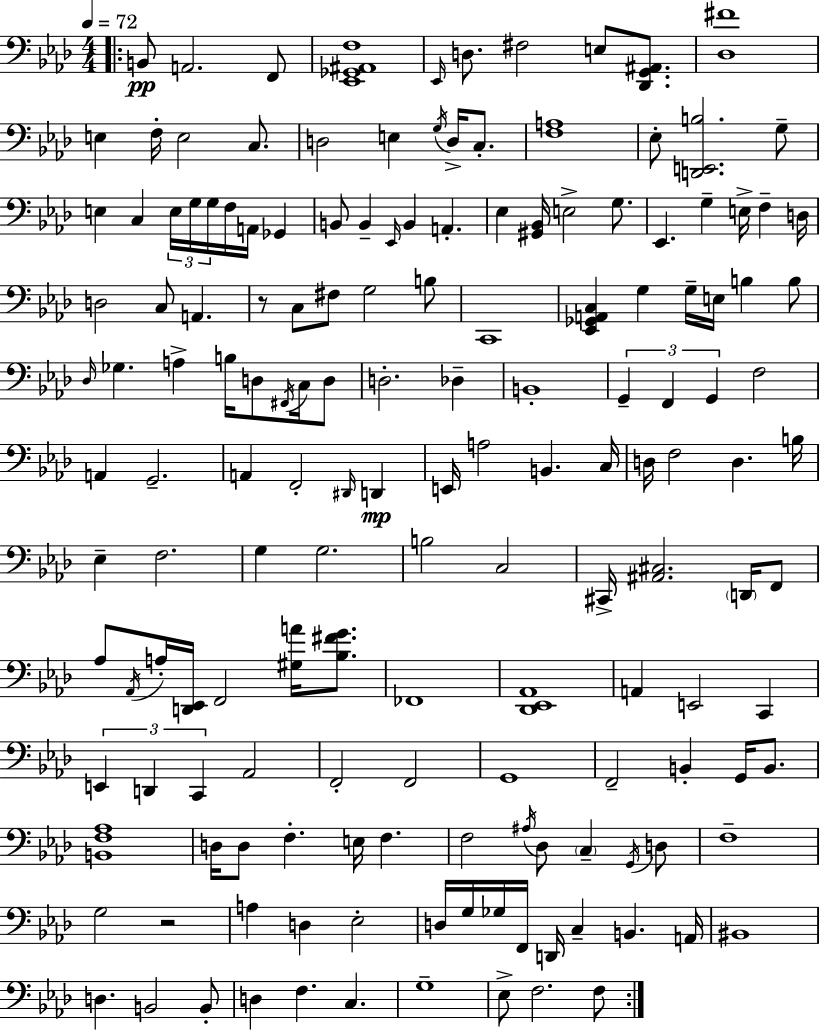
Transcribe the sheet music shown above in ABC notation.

X:1
T:
M:4/4
L:1/8
Q:1/4=72
K:Fm clef=bass
|: !pp!=B,, =A,,6 F,, | [E,,_G,,^A,,F,]8 | {E,,/2} =D,3/2 ^F,4 =E, [_D,,G,,^A,,]3/2 | [D,^F]8 |
=E,2 .F,/2 =E,4 C,3/2 | =D,4 =E,2 {/G,/2} !accent!=D,/2 .C,3/2 | [F,=A,]8 | .E, [=D,,=E,,=B,]6 !tenuto!G, |
=E,2 C,2 (3=E,/2 G,/2 G,/2 F,/2 =A,,/2 _G,,2 | =B,, !tenuto!=B,,2 {E,,/2} =B,,2 .=A,,3 | E,2 [^G,,B,,]/2 !accent!=E,4 =G,3/2 | E,,3 !tenuto!G,2 !accent!=E,/2 !tenuto!F,2 =D,/2 |
=D,4 C, =A,,3 | z C, ^F, G,4 =B, | C,,8 | [E,,_G,,=A,,C,]2 =G,2 !tenuto!=G,/2 =E,/2 =B,2 =B, |
{D,/2} _G,3 !accent!=A,2 =B,/2 =D, {/^F,,/2} C,/2 =D, | .=D,6 !tenuto!_D,2 | .=B,,8 | (3!tenuto!G,,2 F,,2 G,,2 F,4 |
=A,,2 !tenuto!G,,6 | =A,,2 .F,,4 {^D,,/2} !mp!=D,,2 | =E,,/2 =A,4 =B,,3 C,/2 | =D,/2 F,4 =D,3 =B,/2 |
!tenuto!E,2 F,6 | G,2 G,6 | =B,4 C,4 | !accent!^C,,/2 [^A,,^C,]6 =D,,/2 F,, |
A, {/A,,/2} .=A,/2 [=D,,E,,]/2 F,,4 [^G,=A]/2 [B,^F=G]3/2 | _F,,8 | [D,,E,,A,,]8 | =A,,2 =E,,4 C,,2 |
(3=E,,2 =D,,2 C,,2 A,,4 | .F,,4 F,,4 | G,,8 | !tenuto!F,,4 .=B,,2 G,,/2 =B,,3/2 |
[=B,,F,A,]8 | =D,/2 =D, .F,3 =E,/2 F,3 | F,4 {/^A,/2} D, !tenuto!C,2 {/G,,/2} =D, | !tenuto!F,8 |
G,4 z4 | =A,2 =D,2 .E,4 | =D,/2 G,/2 _G,/2 F,,/2 =D,,/2 !tenuto!C,2 =B,,3 =A,,/2 | ^B,,8 |
=D,3 =B,,4 .=B,, | =D,2 F,3 C,3 | !tenuto!G,8 | !accent!E, F,6 F, :|